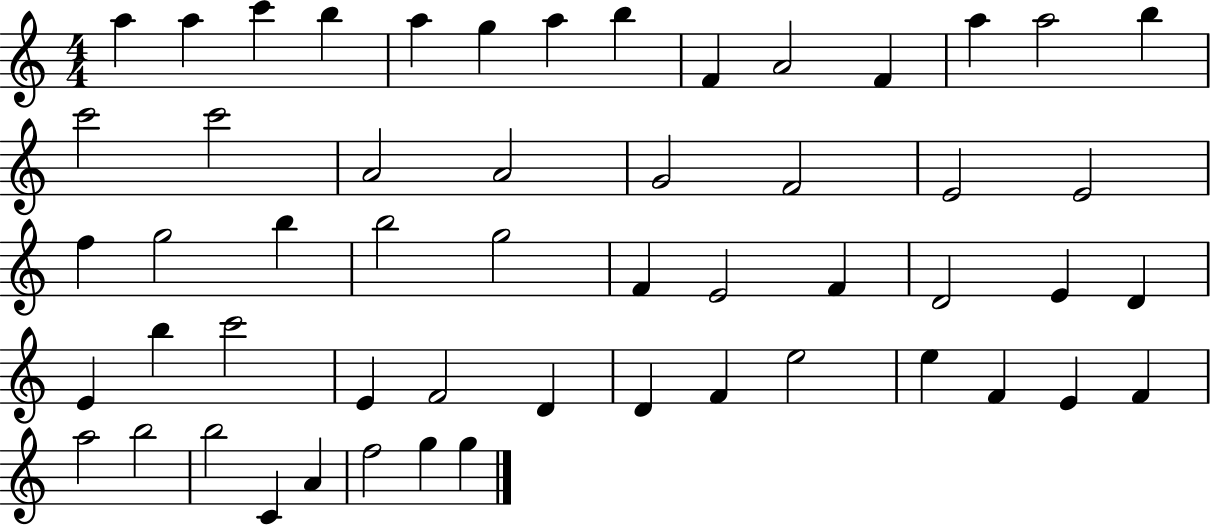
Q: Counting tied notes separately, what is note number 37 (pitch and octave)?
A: E4